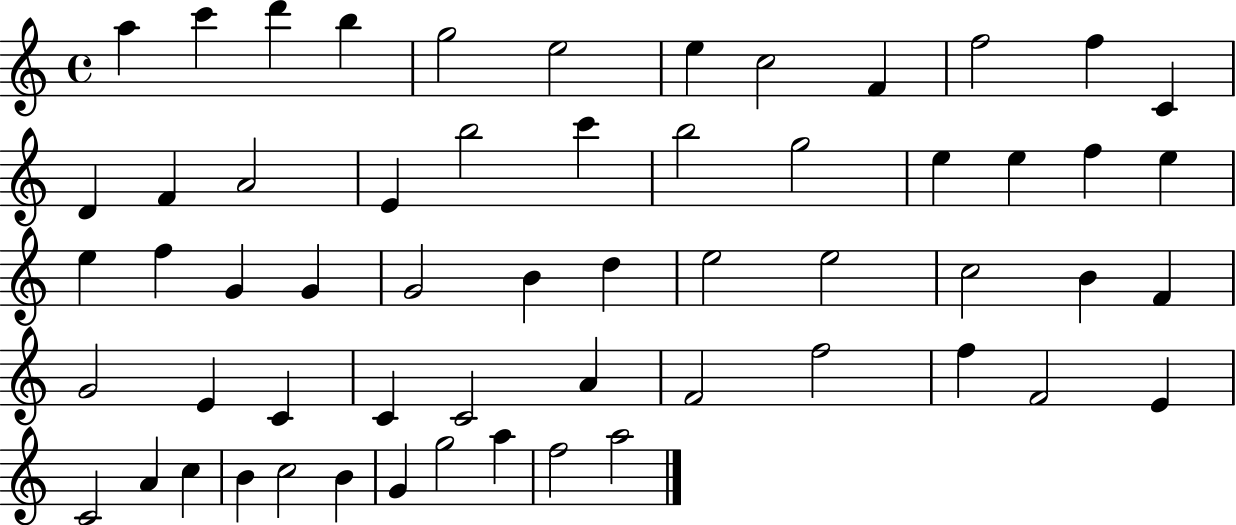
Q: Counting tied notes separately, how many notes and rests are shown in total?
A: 58